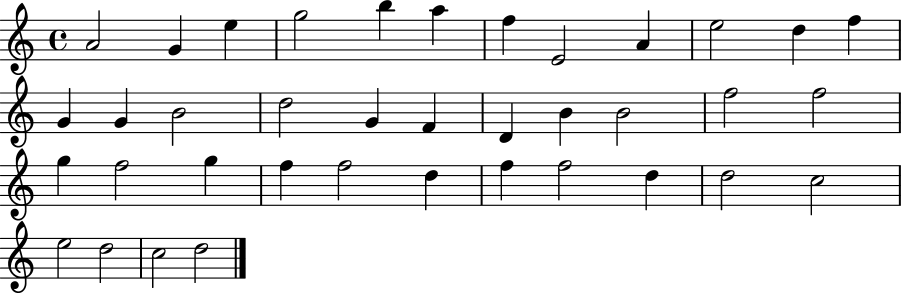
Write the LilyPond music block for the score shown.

{
  \clef treble
  \time 4/4
  \defaultTimeSignature
  \key c \major
  a'2 g'4 e''4 | g''2 b''4 a''4 | f''4 e'2 a'4 | e''2 d''4 f''4 | \break g'4 g'4 b'2 | d''2 g'4 f'4 | d'4 b'4 b'2 | f''2 f''2 | \break g''4 f''2 g''4 | f''4 f''2 d''4 | f''4 f''2 d''4 | d''2 c''2 | \break e''2 d''2 | c''2 d''2 | \bar "|."
}